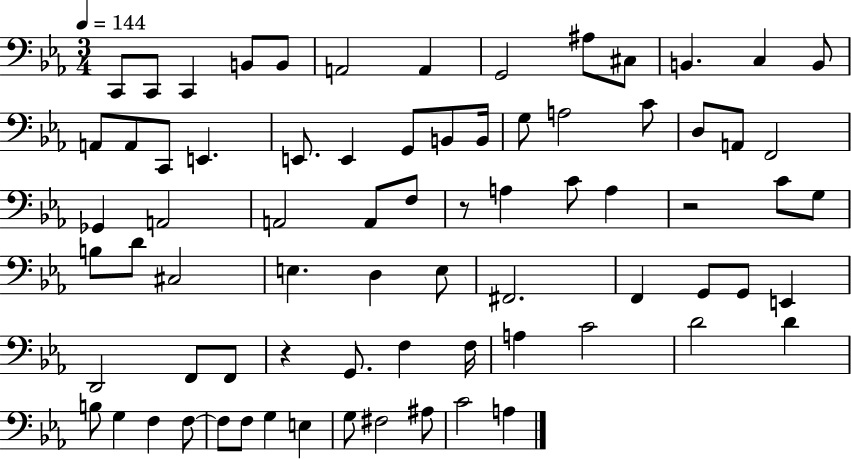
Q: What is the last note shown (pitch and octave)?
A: A3